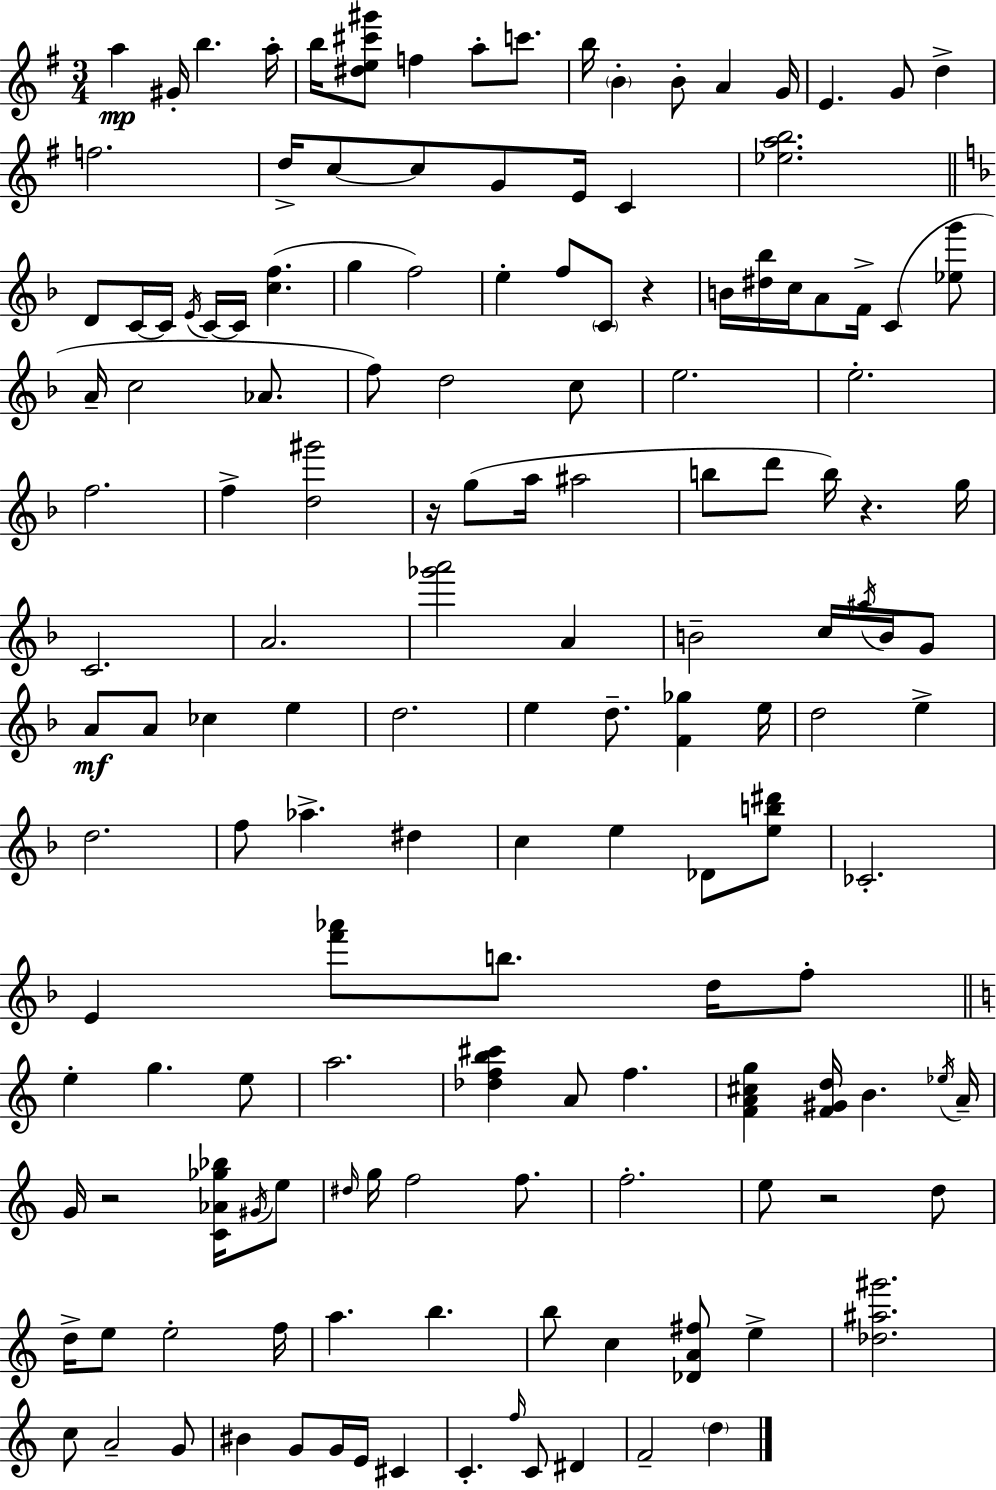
{
  \clef treble
  \numericTimeSignature
  \time 3/4
  \key e \minor
  a''4\mp gis'16-. b''4. a''16-. | b''16 <dis'' e'' cis''' gis'''>8 f''4 a''8-. c'''8. | b''16 \parenthesize b'4-. b'8-. a'4 g'16 | e'4. g'8 d''4-> | \break f''2. | d''16-> c''8~ c''8 g'8 e'16 c'4 | <ees'' a'' b''>2. | \bar "||" \break \key d \minor d'8 c'16~ c'16 \acciaccatura { e'16 } c'16~ c'16 <c'' f''>4.( | g''4 f''2) | e''4-. f''8 \parenthesize c'8 r4 | b'16 <dis'' bes''>16 c''16 a'8 f'16-> c'4( <ees'' g'''>8 | \break a'16-- c''2 aes'8. | f''8) d''2 c''8 | e''2. | e''2.-. | \break f''2. | f''4-> <d'' gis'''>2 | r16 g''8( a''16 ais''2 | b''8 d'''8 b''16) r4. g''16 | \break c'2. | a'2. | <ges''' a'''>2 a'4 | b'2-- c''16 \acciaccatura { ais''16 } b'16 g'8 | \break a'8\mf a'8 ces''4 e''4 | d''2. | e''4 d''8.-- <f' ges''>4 e''16 | d''2 e''4-> | \break d''2. | f''8 aes''4.-> dis''4 | c''4 e''4 des'8 <e'' b'' dis'''>8 | ces'2.-. | \break e'4 <f''' aes'''>8 b''8. d''16 f''8-. | \bar "||" \break \key c \major e''4-. g''4. e''8 | a''2. | <des'' f'' b'' cis'''>4 a'8 f''4. | <f' a' cis'' g''>4 <f' gis' d''>16 b'4. \acciaccatura { ees''16 } a'16-- | \break g'16 r2 <c' aes' ges'' bes''>16 \acciaccatura { gis'16 } e''8 | \grace { dis''16 } g''16 f''2 f''8. | f''2.-. | e''8 r2 d''8 | \break d''16-> e''8 e''2-. f''16 | a''4. b''4. | b''8 c''4 <des' a' fis''>8 e''4-> | <des'' ais'' gis'''>2. | \break c''8 a'2-- g'8 | bis'4 g'8 g'16 e'16 cis'4 | c'4.-. \grace { f''16 } c'8 dis'4 | f'2-- \parenthesize d''4 | \break \bar "|."
}